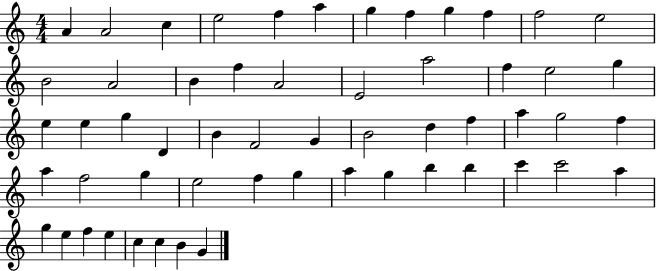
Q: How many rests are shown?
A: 0